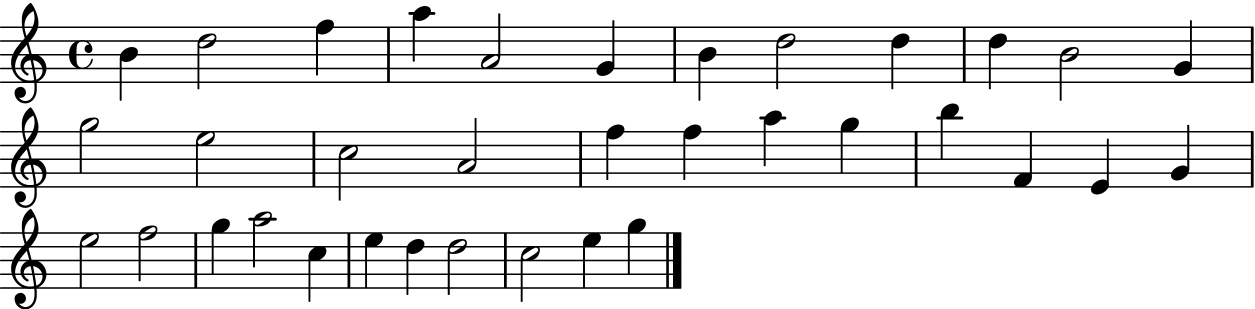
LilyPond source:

{
  \clef treble
  \time 4/4
  \defaultTimeSignature
  \key c \major
  b'4 d''2 f''4 | a''4 a'2 g'4 | b'4 d''2 d''4 | d''4 b'2 g'4 | \break g''2 e''2 | c''2 a'2 | f''4 f''4 a''4 g''4 | b''4 f'4 e'4 g'4 | \break e''2 f''2 | g''4 a''2 c''4 | e''4 d''4 d''2 | c''2 e''4 g''4 | \break \bar "|."
}